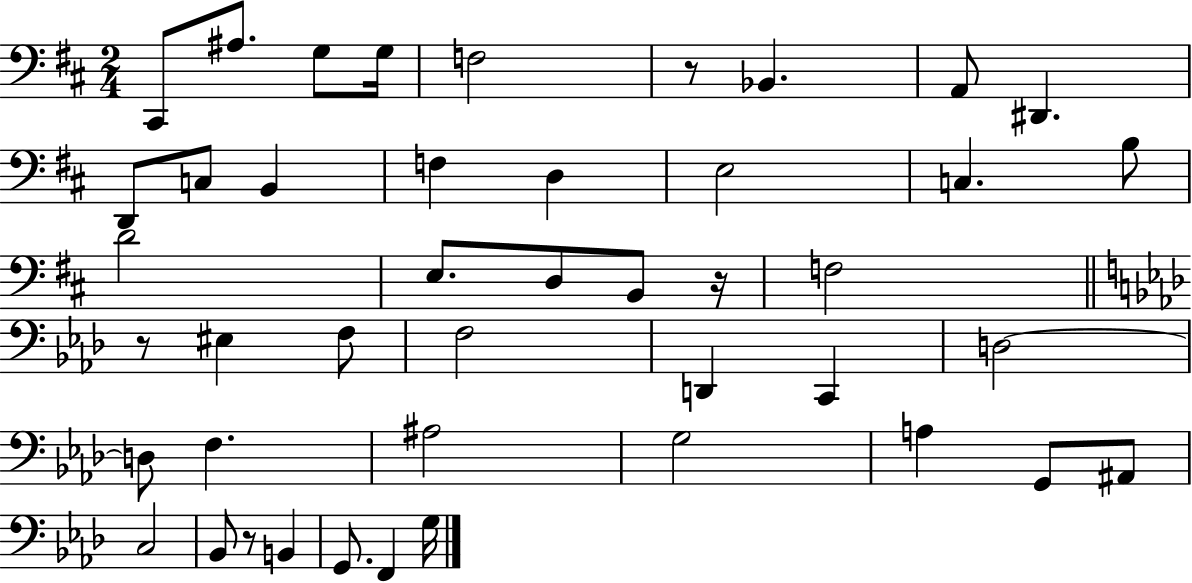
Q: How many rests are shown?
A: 4